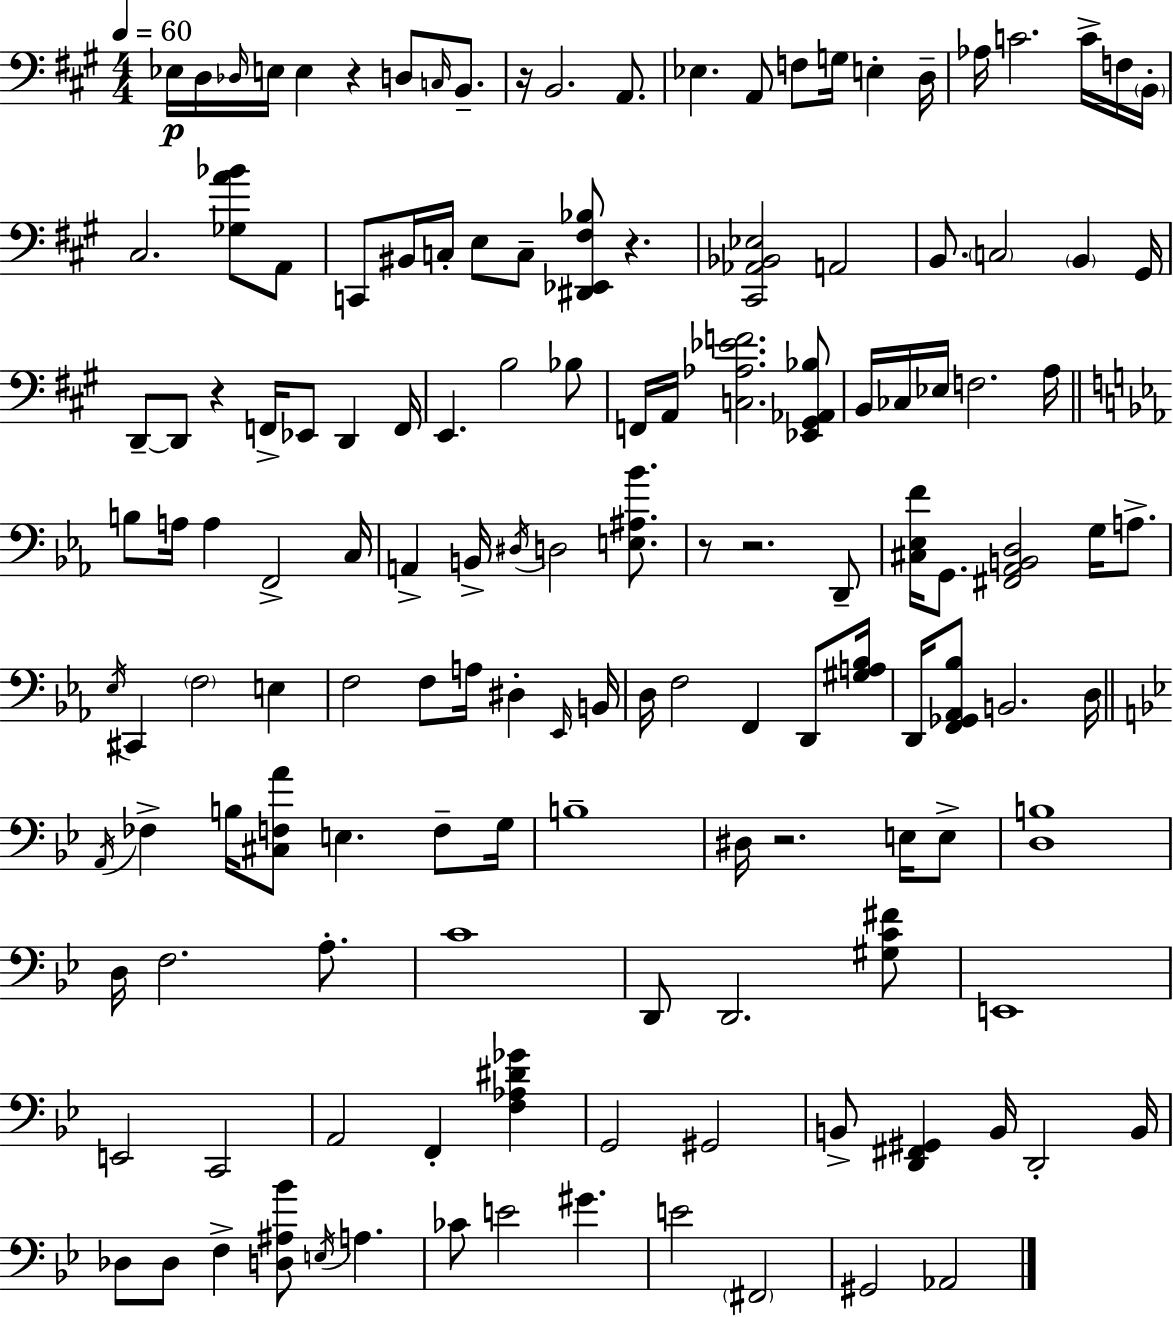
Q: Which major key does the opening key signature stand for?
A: A major